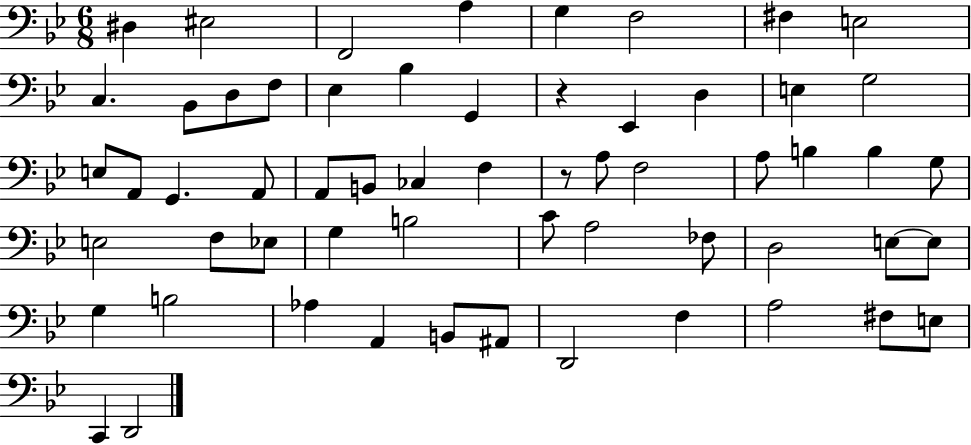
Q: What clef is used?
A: bass